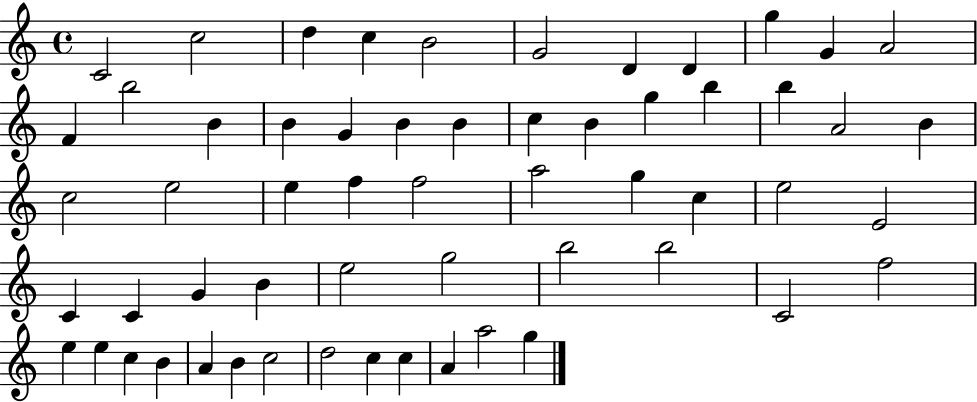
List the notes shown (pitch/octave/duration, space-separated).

C4/h C5/h D5/q C5/q B4/h G4/h D4/q D4/q G5/q G4/q A4/h F4/q B5/h B4/q B4/q G4/q B4/q B4/q C5/q B4/q G5/q B5/q B5/q A4/h B4/q C5/h E5/h E5/q F5/q F5/h A5/h G5/q C5/q E5/h E4/h C4/q C4/q G4/q B4/q E5/h G5/h B5/h B5/h C4/h F5/h E5/q E5/q C5/q B4/q A4/q B4/q C5/h D5/h C5/q C5/q A4/q A5/h G5/q